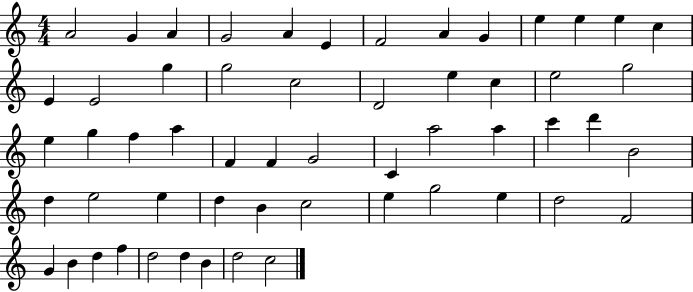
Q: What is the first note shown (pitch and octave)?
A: A4